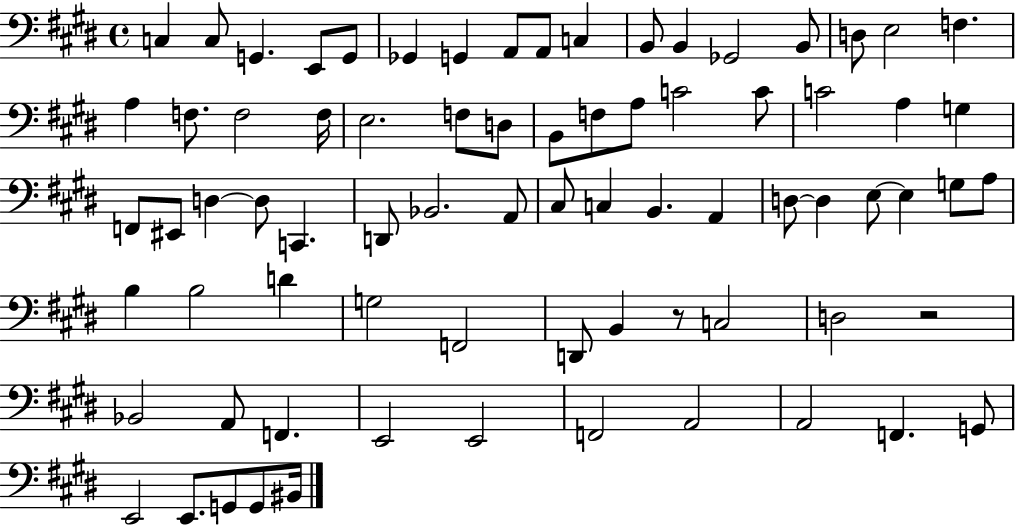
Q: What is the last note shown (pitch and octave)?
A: B#2